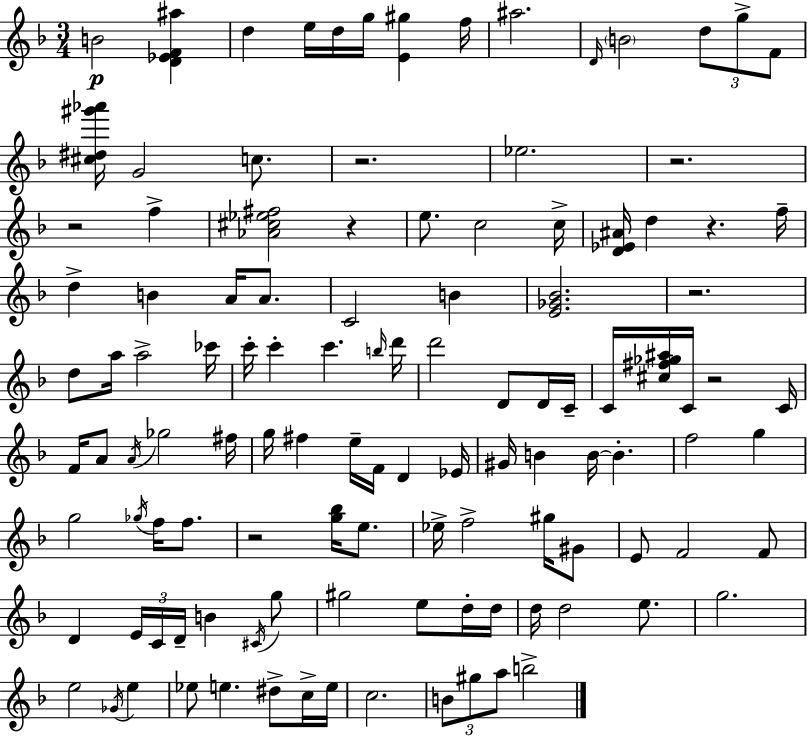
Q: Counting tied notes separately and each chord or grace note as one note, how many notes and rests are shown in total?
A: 116